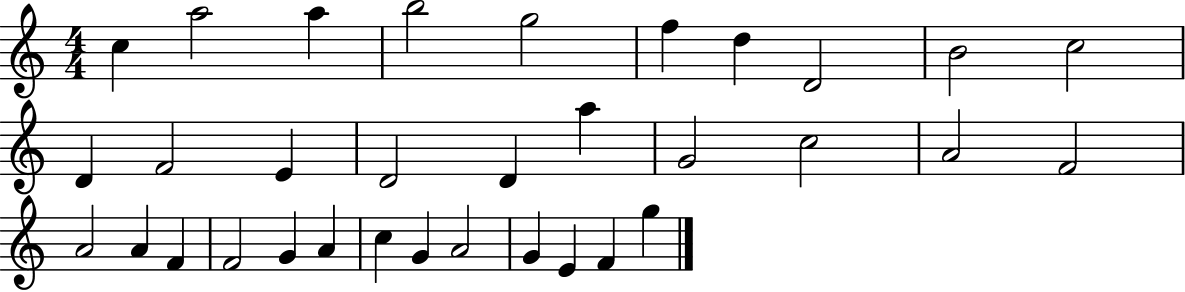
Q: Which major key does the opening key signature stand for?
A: C major